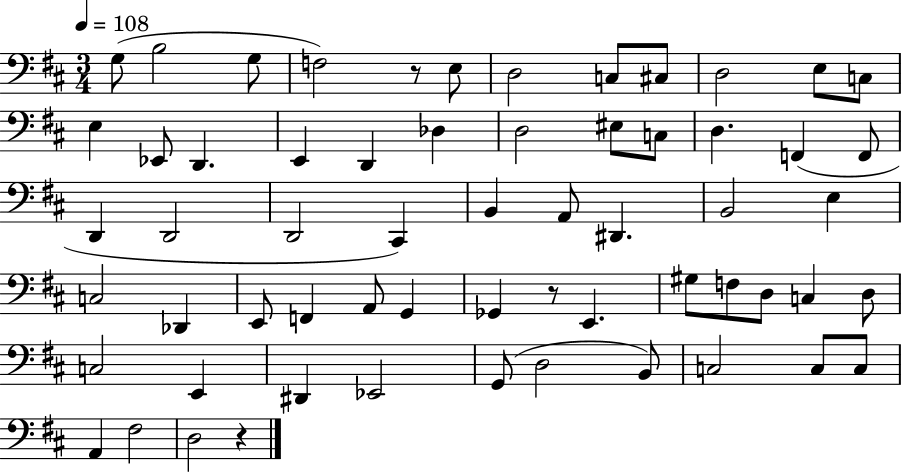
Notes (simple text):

G3/e B3/h G3/e F3/h R/e E3/e D3/h C3/e C#3/e D3/h E3/e C3/e E3/q Eb2/e D2/q. E2/q D2/q Db3/q D3/h E#3/e C3/e D3/q. F2/q F2/e D2/q D2/h D2/h C#2/q B2/q A2/e D#2/q. B2/h E3/q C3/h Db2/q E2/e F2/q A2/e G2/q Gb2/q R/e E2/q. G#3/e F3/e D3/e C3/q D3/e C3/h E2/q D#2/q Eb2/h G2/e D3/h B2/e C3/h C3/e C3/e A2/q F#3/h D3/h R/q